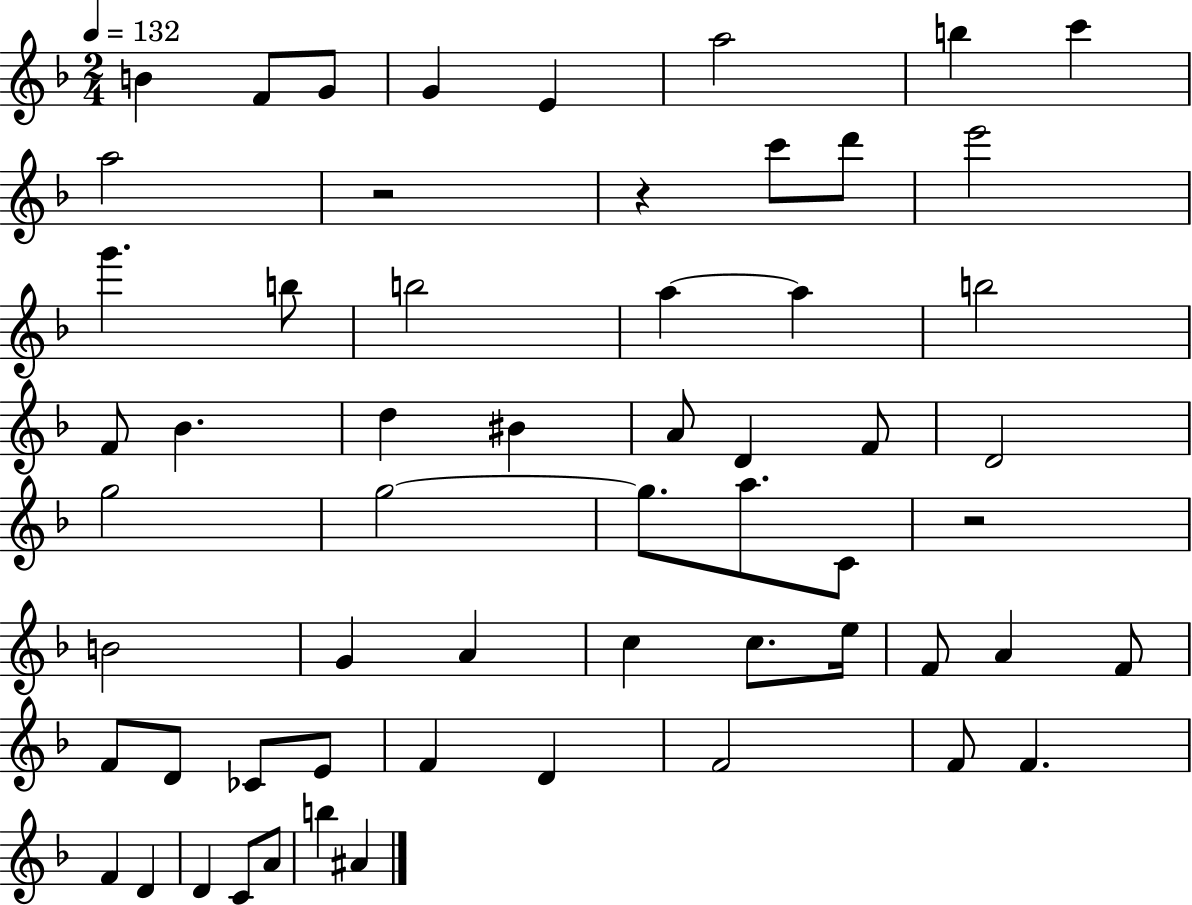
X:1
T:
M:2/4
L:1/8
Q:1/4=132
K:F
=B2 F G | G2 E2 | a4 | =b2 c'2 |
a4 | z4 | z2 c' d' | e'4 |
g'3 =b | =b4 | a2- a2 | =b4 |
F B3 | d2 ^B2 | A D2 F | D4 |
g4 | g4- | g3/2 a3/2 C | z4 |
=B4 | G2 A2 | c2 c3/2 e/2 | F A2 F |
F D _C E | F2 D2 | F4 | F F3 |
F2 D2 | D2 C A | =b2 ^A2 |]